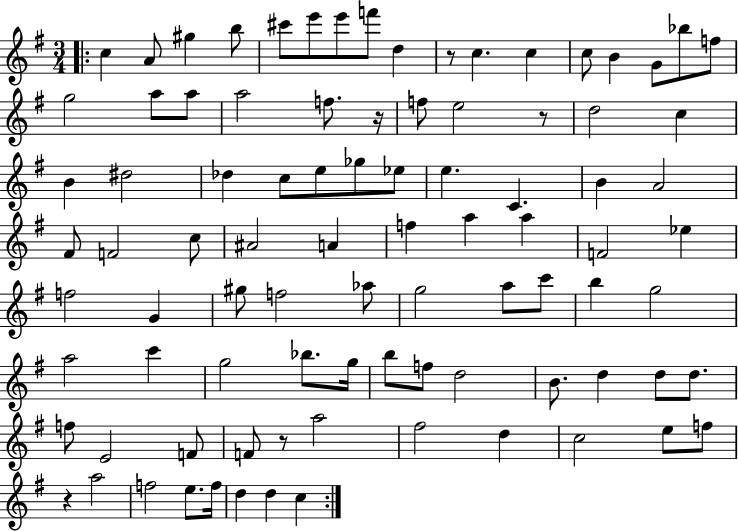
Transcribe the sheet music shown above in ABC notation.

X:1
T:
M:3/4
L:1/8
K:G
|: c2 A ^g2 b | ^c' e' e' =f' d2 | z c3 c2 | c B2 G _b =f |
g4 a a | a4 =f3/2 z/2 | =f e4 z | d4 c2 |
B2 ^d4 | _d2 c e _g _e | e3 C3 | B2 A4 |
F =F4 c | ^A4 =A2 | =f2 a2 a2 | =F4 _e2 |
=f4 G2 | ^g =f4 _a | g4 a c' | b2 g4 |
a4 c'2 | g4 _b3/2 g/2 | b =f d4 | B3/2 d2 d d3/2 |
=f E4 =F | =F z a4 | f4 d2 | c4 e =f |
z2 a4 | =f4 e3/2 =f/2 | d2 d2 c2 :|